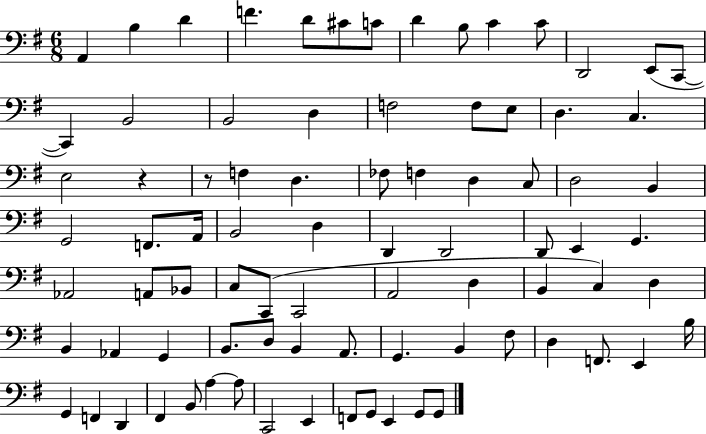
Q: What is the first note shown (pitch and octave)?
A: A2